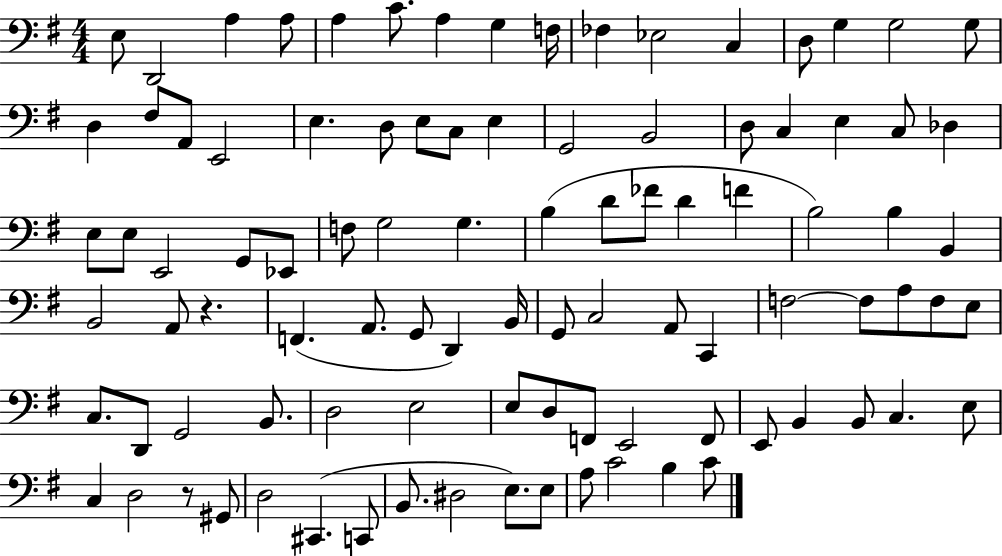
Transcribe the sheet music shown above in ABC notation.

X:1
T:
M:4/4
L:1/8
K:G clef=bass
E, D,,4 A,2 A, | A,2 C3/2 A,2 G,2 =F,/2 | _F,2 _E,4 C,2 | D, G,2 G,4 G, |
D,2 F, A,, E,,4 | E,3 D, E, C, E,2 | G,,4 B,,4 | D, C,2 E,2 C, _D,2 |
E, E, E,,4 G,, _E,, | =F, G,4 G,3 | (B,2 D _F D2 =F2 | B,4) B,2 B,,2 |
B,,4 A,, z3 | (=F,,3 A,,3/2 G,, D,,2) B,,/2 | G,, C,4 A,, C,,2 | =F,4- =F, A, =F, E, |
C,3/2 D,, G,,4 B,,3/2 | D,4 E,4 | E, D, =F,, E,,4 =F,, | E,, B,,2 B,, C,3 E, |
C,2 D,4 z ^G,, | D,4 (^C,,3 =C,, | B,,3/2 ^D,4 E,3/2) E, | A, C4 B,2 C |]